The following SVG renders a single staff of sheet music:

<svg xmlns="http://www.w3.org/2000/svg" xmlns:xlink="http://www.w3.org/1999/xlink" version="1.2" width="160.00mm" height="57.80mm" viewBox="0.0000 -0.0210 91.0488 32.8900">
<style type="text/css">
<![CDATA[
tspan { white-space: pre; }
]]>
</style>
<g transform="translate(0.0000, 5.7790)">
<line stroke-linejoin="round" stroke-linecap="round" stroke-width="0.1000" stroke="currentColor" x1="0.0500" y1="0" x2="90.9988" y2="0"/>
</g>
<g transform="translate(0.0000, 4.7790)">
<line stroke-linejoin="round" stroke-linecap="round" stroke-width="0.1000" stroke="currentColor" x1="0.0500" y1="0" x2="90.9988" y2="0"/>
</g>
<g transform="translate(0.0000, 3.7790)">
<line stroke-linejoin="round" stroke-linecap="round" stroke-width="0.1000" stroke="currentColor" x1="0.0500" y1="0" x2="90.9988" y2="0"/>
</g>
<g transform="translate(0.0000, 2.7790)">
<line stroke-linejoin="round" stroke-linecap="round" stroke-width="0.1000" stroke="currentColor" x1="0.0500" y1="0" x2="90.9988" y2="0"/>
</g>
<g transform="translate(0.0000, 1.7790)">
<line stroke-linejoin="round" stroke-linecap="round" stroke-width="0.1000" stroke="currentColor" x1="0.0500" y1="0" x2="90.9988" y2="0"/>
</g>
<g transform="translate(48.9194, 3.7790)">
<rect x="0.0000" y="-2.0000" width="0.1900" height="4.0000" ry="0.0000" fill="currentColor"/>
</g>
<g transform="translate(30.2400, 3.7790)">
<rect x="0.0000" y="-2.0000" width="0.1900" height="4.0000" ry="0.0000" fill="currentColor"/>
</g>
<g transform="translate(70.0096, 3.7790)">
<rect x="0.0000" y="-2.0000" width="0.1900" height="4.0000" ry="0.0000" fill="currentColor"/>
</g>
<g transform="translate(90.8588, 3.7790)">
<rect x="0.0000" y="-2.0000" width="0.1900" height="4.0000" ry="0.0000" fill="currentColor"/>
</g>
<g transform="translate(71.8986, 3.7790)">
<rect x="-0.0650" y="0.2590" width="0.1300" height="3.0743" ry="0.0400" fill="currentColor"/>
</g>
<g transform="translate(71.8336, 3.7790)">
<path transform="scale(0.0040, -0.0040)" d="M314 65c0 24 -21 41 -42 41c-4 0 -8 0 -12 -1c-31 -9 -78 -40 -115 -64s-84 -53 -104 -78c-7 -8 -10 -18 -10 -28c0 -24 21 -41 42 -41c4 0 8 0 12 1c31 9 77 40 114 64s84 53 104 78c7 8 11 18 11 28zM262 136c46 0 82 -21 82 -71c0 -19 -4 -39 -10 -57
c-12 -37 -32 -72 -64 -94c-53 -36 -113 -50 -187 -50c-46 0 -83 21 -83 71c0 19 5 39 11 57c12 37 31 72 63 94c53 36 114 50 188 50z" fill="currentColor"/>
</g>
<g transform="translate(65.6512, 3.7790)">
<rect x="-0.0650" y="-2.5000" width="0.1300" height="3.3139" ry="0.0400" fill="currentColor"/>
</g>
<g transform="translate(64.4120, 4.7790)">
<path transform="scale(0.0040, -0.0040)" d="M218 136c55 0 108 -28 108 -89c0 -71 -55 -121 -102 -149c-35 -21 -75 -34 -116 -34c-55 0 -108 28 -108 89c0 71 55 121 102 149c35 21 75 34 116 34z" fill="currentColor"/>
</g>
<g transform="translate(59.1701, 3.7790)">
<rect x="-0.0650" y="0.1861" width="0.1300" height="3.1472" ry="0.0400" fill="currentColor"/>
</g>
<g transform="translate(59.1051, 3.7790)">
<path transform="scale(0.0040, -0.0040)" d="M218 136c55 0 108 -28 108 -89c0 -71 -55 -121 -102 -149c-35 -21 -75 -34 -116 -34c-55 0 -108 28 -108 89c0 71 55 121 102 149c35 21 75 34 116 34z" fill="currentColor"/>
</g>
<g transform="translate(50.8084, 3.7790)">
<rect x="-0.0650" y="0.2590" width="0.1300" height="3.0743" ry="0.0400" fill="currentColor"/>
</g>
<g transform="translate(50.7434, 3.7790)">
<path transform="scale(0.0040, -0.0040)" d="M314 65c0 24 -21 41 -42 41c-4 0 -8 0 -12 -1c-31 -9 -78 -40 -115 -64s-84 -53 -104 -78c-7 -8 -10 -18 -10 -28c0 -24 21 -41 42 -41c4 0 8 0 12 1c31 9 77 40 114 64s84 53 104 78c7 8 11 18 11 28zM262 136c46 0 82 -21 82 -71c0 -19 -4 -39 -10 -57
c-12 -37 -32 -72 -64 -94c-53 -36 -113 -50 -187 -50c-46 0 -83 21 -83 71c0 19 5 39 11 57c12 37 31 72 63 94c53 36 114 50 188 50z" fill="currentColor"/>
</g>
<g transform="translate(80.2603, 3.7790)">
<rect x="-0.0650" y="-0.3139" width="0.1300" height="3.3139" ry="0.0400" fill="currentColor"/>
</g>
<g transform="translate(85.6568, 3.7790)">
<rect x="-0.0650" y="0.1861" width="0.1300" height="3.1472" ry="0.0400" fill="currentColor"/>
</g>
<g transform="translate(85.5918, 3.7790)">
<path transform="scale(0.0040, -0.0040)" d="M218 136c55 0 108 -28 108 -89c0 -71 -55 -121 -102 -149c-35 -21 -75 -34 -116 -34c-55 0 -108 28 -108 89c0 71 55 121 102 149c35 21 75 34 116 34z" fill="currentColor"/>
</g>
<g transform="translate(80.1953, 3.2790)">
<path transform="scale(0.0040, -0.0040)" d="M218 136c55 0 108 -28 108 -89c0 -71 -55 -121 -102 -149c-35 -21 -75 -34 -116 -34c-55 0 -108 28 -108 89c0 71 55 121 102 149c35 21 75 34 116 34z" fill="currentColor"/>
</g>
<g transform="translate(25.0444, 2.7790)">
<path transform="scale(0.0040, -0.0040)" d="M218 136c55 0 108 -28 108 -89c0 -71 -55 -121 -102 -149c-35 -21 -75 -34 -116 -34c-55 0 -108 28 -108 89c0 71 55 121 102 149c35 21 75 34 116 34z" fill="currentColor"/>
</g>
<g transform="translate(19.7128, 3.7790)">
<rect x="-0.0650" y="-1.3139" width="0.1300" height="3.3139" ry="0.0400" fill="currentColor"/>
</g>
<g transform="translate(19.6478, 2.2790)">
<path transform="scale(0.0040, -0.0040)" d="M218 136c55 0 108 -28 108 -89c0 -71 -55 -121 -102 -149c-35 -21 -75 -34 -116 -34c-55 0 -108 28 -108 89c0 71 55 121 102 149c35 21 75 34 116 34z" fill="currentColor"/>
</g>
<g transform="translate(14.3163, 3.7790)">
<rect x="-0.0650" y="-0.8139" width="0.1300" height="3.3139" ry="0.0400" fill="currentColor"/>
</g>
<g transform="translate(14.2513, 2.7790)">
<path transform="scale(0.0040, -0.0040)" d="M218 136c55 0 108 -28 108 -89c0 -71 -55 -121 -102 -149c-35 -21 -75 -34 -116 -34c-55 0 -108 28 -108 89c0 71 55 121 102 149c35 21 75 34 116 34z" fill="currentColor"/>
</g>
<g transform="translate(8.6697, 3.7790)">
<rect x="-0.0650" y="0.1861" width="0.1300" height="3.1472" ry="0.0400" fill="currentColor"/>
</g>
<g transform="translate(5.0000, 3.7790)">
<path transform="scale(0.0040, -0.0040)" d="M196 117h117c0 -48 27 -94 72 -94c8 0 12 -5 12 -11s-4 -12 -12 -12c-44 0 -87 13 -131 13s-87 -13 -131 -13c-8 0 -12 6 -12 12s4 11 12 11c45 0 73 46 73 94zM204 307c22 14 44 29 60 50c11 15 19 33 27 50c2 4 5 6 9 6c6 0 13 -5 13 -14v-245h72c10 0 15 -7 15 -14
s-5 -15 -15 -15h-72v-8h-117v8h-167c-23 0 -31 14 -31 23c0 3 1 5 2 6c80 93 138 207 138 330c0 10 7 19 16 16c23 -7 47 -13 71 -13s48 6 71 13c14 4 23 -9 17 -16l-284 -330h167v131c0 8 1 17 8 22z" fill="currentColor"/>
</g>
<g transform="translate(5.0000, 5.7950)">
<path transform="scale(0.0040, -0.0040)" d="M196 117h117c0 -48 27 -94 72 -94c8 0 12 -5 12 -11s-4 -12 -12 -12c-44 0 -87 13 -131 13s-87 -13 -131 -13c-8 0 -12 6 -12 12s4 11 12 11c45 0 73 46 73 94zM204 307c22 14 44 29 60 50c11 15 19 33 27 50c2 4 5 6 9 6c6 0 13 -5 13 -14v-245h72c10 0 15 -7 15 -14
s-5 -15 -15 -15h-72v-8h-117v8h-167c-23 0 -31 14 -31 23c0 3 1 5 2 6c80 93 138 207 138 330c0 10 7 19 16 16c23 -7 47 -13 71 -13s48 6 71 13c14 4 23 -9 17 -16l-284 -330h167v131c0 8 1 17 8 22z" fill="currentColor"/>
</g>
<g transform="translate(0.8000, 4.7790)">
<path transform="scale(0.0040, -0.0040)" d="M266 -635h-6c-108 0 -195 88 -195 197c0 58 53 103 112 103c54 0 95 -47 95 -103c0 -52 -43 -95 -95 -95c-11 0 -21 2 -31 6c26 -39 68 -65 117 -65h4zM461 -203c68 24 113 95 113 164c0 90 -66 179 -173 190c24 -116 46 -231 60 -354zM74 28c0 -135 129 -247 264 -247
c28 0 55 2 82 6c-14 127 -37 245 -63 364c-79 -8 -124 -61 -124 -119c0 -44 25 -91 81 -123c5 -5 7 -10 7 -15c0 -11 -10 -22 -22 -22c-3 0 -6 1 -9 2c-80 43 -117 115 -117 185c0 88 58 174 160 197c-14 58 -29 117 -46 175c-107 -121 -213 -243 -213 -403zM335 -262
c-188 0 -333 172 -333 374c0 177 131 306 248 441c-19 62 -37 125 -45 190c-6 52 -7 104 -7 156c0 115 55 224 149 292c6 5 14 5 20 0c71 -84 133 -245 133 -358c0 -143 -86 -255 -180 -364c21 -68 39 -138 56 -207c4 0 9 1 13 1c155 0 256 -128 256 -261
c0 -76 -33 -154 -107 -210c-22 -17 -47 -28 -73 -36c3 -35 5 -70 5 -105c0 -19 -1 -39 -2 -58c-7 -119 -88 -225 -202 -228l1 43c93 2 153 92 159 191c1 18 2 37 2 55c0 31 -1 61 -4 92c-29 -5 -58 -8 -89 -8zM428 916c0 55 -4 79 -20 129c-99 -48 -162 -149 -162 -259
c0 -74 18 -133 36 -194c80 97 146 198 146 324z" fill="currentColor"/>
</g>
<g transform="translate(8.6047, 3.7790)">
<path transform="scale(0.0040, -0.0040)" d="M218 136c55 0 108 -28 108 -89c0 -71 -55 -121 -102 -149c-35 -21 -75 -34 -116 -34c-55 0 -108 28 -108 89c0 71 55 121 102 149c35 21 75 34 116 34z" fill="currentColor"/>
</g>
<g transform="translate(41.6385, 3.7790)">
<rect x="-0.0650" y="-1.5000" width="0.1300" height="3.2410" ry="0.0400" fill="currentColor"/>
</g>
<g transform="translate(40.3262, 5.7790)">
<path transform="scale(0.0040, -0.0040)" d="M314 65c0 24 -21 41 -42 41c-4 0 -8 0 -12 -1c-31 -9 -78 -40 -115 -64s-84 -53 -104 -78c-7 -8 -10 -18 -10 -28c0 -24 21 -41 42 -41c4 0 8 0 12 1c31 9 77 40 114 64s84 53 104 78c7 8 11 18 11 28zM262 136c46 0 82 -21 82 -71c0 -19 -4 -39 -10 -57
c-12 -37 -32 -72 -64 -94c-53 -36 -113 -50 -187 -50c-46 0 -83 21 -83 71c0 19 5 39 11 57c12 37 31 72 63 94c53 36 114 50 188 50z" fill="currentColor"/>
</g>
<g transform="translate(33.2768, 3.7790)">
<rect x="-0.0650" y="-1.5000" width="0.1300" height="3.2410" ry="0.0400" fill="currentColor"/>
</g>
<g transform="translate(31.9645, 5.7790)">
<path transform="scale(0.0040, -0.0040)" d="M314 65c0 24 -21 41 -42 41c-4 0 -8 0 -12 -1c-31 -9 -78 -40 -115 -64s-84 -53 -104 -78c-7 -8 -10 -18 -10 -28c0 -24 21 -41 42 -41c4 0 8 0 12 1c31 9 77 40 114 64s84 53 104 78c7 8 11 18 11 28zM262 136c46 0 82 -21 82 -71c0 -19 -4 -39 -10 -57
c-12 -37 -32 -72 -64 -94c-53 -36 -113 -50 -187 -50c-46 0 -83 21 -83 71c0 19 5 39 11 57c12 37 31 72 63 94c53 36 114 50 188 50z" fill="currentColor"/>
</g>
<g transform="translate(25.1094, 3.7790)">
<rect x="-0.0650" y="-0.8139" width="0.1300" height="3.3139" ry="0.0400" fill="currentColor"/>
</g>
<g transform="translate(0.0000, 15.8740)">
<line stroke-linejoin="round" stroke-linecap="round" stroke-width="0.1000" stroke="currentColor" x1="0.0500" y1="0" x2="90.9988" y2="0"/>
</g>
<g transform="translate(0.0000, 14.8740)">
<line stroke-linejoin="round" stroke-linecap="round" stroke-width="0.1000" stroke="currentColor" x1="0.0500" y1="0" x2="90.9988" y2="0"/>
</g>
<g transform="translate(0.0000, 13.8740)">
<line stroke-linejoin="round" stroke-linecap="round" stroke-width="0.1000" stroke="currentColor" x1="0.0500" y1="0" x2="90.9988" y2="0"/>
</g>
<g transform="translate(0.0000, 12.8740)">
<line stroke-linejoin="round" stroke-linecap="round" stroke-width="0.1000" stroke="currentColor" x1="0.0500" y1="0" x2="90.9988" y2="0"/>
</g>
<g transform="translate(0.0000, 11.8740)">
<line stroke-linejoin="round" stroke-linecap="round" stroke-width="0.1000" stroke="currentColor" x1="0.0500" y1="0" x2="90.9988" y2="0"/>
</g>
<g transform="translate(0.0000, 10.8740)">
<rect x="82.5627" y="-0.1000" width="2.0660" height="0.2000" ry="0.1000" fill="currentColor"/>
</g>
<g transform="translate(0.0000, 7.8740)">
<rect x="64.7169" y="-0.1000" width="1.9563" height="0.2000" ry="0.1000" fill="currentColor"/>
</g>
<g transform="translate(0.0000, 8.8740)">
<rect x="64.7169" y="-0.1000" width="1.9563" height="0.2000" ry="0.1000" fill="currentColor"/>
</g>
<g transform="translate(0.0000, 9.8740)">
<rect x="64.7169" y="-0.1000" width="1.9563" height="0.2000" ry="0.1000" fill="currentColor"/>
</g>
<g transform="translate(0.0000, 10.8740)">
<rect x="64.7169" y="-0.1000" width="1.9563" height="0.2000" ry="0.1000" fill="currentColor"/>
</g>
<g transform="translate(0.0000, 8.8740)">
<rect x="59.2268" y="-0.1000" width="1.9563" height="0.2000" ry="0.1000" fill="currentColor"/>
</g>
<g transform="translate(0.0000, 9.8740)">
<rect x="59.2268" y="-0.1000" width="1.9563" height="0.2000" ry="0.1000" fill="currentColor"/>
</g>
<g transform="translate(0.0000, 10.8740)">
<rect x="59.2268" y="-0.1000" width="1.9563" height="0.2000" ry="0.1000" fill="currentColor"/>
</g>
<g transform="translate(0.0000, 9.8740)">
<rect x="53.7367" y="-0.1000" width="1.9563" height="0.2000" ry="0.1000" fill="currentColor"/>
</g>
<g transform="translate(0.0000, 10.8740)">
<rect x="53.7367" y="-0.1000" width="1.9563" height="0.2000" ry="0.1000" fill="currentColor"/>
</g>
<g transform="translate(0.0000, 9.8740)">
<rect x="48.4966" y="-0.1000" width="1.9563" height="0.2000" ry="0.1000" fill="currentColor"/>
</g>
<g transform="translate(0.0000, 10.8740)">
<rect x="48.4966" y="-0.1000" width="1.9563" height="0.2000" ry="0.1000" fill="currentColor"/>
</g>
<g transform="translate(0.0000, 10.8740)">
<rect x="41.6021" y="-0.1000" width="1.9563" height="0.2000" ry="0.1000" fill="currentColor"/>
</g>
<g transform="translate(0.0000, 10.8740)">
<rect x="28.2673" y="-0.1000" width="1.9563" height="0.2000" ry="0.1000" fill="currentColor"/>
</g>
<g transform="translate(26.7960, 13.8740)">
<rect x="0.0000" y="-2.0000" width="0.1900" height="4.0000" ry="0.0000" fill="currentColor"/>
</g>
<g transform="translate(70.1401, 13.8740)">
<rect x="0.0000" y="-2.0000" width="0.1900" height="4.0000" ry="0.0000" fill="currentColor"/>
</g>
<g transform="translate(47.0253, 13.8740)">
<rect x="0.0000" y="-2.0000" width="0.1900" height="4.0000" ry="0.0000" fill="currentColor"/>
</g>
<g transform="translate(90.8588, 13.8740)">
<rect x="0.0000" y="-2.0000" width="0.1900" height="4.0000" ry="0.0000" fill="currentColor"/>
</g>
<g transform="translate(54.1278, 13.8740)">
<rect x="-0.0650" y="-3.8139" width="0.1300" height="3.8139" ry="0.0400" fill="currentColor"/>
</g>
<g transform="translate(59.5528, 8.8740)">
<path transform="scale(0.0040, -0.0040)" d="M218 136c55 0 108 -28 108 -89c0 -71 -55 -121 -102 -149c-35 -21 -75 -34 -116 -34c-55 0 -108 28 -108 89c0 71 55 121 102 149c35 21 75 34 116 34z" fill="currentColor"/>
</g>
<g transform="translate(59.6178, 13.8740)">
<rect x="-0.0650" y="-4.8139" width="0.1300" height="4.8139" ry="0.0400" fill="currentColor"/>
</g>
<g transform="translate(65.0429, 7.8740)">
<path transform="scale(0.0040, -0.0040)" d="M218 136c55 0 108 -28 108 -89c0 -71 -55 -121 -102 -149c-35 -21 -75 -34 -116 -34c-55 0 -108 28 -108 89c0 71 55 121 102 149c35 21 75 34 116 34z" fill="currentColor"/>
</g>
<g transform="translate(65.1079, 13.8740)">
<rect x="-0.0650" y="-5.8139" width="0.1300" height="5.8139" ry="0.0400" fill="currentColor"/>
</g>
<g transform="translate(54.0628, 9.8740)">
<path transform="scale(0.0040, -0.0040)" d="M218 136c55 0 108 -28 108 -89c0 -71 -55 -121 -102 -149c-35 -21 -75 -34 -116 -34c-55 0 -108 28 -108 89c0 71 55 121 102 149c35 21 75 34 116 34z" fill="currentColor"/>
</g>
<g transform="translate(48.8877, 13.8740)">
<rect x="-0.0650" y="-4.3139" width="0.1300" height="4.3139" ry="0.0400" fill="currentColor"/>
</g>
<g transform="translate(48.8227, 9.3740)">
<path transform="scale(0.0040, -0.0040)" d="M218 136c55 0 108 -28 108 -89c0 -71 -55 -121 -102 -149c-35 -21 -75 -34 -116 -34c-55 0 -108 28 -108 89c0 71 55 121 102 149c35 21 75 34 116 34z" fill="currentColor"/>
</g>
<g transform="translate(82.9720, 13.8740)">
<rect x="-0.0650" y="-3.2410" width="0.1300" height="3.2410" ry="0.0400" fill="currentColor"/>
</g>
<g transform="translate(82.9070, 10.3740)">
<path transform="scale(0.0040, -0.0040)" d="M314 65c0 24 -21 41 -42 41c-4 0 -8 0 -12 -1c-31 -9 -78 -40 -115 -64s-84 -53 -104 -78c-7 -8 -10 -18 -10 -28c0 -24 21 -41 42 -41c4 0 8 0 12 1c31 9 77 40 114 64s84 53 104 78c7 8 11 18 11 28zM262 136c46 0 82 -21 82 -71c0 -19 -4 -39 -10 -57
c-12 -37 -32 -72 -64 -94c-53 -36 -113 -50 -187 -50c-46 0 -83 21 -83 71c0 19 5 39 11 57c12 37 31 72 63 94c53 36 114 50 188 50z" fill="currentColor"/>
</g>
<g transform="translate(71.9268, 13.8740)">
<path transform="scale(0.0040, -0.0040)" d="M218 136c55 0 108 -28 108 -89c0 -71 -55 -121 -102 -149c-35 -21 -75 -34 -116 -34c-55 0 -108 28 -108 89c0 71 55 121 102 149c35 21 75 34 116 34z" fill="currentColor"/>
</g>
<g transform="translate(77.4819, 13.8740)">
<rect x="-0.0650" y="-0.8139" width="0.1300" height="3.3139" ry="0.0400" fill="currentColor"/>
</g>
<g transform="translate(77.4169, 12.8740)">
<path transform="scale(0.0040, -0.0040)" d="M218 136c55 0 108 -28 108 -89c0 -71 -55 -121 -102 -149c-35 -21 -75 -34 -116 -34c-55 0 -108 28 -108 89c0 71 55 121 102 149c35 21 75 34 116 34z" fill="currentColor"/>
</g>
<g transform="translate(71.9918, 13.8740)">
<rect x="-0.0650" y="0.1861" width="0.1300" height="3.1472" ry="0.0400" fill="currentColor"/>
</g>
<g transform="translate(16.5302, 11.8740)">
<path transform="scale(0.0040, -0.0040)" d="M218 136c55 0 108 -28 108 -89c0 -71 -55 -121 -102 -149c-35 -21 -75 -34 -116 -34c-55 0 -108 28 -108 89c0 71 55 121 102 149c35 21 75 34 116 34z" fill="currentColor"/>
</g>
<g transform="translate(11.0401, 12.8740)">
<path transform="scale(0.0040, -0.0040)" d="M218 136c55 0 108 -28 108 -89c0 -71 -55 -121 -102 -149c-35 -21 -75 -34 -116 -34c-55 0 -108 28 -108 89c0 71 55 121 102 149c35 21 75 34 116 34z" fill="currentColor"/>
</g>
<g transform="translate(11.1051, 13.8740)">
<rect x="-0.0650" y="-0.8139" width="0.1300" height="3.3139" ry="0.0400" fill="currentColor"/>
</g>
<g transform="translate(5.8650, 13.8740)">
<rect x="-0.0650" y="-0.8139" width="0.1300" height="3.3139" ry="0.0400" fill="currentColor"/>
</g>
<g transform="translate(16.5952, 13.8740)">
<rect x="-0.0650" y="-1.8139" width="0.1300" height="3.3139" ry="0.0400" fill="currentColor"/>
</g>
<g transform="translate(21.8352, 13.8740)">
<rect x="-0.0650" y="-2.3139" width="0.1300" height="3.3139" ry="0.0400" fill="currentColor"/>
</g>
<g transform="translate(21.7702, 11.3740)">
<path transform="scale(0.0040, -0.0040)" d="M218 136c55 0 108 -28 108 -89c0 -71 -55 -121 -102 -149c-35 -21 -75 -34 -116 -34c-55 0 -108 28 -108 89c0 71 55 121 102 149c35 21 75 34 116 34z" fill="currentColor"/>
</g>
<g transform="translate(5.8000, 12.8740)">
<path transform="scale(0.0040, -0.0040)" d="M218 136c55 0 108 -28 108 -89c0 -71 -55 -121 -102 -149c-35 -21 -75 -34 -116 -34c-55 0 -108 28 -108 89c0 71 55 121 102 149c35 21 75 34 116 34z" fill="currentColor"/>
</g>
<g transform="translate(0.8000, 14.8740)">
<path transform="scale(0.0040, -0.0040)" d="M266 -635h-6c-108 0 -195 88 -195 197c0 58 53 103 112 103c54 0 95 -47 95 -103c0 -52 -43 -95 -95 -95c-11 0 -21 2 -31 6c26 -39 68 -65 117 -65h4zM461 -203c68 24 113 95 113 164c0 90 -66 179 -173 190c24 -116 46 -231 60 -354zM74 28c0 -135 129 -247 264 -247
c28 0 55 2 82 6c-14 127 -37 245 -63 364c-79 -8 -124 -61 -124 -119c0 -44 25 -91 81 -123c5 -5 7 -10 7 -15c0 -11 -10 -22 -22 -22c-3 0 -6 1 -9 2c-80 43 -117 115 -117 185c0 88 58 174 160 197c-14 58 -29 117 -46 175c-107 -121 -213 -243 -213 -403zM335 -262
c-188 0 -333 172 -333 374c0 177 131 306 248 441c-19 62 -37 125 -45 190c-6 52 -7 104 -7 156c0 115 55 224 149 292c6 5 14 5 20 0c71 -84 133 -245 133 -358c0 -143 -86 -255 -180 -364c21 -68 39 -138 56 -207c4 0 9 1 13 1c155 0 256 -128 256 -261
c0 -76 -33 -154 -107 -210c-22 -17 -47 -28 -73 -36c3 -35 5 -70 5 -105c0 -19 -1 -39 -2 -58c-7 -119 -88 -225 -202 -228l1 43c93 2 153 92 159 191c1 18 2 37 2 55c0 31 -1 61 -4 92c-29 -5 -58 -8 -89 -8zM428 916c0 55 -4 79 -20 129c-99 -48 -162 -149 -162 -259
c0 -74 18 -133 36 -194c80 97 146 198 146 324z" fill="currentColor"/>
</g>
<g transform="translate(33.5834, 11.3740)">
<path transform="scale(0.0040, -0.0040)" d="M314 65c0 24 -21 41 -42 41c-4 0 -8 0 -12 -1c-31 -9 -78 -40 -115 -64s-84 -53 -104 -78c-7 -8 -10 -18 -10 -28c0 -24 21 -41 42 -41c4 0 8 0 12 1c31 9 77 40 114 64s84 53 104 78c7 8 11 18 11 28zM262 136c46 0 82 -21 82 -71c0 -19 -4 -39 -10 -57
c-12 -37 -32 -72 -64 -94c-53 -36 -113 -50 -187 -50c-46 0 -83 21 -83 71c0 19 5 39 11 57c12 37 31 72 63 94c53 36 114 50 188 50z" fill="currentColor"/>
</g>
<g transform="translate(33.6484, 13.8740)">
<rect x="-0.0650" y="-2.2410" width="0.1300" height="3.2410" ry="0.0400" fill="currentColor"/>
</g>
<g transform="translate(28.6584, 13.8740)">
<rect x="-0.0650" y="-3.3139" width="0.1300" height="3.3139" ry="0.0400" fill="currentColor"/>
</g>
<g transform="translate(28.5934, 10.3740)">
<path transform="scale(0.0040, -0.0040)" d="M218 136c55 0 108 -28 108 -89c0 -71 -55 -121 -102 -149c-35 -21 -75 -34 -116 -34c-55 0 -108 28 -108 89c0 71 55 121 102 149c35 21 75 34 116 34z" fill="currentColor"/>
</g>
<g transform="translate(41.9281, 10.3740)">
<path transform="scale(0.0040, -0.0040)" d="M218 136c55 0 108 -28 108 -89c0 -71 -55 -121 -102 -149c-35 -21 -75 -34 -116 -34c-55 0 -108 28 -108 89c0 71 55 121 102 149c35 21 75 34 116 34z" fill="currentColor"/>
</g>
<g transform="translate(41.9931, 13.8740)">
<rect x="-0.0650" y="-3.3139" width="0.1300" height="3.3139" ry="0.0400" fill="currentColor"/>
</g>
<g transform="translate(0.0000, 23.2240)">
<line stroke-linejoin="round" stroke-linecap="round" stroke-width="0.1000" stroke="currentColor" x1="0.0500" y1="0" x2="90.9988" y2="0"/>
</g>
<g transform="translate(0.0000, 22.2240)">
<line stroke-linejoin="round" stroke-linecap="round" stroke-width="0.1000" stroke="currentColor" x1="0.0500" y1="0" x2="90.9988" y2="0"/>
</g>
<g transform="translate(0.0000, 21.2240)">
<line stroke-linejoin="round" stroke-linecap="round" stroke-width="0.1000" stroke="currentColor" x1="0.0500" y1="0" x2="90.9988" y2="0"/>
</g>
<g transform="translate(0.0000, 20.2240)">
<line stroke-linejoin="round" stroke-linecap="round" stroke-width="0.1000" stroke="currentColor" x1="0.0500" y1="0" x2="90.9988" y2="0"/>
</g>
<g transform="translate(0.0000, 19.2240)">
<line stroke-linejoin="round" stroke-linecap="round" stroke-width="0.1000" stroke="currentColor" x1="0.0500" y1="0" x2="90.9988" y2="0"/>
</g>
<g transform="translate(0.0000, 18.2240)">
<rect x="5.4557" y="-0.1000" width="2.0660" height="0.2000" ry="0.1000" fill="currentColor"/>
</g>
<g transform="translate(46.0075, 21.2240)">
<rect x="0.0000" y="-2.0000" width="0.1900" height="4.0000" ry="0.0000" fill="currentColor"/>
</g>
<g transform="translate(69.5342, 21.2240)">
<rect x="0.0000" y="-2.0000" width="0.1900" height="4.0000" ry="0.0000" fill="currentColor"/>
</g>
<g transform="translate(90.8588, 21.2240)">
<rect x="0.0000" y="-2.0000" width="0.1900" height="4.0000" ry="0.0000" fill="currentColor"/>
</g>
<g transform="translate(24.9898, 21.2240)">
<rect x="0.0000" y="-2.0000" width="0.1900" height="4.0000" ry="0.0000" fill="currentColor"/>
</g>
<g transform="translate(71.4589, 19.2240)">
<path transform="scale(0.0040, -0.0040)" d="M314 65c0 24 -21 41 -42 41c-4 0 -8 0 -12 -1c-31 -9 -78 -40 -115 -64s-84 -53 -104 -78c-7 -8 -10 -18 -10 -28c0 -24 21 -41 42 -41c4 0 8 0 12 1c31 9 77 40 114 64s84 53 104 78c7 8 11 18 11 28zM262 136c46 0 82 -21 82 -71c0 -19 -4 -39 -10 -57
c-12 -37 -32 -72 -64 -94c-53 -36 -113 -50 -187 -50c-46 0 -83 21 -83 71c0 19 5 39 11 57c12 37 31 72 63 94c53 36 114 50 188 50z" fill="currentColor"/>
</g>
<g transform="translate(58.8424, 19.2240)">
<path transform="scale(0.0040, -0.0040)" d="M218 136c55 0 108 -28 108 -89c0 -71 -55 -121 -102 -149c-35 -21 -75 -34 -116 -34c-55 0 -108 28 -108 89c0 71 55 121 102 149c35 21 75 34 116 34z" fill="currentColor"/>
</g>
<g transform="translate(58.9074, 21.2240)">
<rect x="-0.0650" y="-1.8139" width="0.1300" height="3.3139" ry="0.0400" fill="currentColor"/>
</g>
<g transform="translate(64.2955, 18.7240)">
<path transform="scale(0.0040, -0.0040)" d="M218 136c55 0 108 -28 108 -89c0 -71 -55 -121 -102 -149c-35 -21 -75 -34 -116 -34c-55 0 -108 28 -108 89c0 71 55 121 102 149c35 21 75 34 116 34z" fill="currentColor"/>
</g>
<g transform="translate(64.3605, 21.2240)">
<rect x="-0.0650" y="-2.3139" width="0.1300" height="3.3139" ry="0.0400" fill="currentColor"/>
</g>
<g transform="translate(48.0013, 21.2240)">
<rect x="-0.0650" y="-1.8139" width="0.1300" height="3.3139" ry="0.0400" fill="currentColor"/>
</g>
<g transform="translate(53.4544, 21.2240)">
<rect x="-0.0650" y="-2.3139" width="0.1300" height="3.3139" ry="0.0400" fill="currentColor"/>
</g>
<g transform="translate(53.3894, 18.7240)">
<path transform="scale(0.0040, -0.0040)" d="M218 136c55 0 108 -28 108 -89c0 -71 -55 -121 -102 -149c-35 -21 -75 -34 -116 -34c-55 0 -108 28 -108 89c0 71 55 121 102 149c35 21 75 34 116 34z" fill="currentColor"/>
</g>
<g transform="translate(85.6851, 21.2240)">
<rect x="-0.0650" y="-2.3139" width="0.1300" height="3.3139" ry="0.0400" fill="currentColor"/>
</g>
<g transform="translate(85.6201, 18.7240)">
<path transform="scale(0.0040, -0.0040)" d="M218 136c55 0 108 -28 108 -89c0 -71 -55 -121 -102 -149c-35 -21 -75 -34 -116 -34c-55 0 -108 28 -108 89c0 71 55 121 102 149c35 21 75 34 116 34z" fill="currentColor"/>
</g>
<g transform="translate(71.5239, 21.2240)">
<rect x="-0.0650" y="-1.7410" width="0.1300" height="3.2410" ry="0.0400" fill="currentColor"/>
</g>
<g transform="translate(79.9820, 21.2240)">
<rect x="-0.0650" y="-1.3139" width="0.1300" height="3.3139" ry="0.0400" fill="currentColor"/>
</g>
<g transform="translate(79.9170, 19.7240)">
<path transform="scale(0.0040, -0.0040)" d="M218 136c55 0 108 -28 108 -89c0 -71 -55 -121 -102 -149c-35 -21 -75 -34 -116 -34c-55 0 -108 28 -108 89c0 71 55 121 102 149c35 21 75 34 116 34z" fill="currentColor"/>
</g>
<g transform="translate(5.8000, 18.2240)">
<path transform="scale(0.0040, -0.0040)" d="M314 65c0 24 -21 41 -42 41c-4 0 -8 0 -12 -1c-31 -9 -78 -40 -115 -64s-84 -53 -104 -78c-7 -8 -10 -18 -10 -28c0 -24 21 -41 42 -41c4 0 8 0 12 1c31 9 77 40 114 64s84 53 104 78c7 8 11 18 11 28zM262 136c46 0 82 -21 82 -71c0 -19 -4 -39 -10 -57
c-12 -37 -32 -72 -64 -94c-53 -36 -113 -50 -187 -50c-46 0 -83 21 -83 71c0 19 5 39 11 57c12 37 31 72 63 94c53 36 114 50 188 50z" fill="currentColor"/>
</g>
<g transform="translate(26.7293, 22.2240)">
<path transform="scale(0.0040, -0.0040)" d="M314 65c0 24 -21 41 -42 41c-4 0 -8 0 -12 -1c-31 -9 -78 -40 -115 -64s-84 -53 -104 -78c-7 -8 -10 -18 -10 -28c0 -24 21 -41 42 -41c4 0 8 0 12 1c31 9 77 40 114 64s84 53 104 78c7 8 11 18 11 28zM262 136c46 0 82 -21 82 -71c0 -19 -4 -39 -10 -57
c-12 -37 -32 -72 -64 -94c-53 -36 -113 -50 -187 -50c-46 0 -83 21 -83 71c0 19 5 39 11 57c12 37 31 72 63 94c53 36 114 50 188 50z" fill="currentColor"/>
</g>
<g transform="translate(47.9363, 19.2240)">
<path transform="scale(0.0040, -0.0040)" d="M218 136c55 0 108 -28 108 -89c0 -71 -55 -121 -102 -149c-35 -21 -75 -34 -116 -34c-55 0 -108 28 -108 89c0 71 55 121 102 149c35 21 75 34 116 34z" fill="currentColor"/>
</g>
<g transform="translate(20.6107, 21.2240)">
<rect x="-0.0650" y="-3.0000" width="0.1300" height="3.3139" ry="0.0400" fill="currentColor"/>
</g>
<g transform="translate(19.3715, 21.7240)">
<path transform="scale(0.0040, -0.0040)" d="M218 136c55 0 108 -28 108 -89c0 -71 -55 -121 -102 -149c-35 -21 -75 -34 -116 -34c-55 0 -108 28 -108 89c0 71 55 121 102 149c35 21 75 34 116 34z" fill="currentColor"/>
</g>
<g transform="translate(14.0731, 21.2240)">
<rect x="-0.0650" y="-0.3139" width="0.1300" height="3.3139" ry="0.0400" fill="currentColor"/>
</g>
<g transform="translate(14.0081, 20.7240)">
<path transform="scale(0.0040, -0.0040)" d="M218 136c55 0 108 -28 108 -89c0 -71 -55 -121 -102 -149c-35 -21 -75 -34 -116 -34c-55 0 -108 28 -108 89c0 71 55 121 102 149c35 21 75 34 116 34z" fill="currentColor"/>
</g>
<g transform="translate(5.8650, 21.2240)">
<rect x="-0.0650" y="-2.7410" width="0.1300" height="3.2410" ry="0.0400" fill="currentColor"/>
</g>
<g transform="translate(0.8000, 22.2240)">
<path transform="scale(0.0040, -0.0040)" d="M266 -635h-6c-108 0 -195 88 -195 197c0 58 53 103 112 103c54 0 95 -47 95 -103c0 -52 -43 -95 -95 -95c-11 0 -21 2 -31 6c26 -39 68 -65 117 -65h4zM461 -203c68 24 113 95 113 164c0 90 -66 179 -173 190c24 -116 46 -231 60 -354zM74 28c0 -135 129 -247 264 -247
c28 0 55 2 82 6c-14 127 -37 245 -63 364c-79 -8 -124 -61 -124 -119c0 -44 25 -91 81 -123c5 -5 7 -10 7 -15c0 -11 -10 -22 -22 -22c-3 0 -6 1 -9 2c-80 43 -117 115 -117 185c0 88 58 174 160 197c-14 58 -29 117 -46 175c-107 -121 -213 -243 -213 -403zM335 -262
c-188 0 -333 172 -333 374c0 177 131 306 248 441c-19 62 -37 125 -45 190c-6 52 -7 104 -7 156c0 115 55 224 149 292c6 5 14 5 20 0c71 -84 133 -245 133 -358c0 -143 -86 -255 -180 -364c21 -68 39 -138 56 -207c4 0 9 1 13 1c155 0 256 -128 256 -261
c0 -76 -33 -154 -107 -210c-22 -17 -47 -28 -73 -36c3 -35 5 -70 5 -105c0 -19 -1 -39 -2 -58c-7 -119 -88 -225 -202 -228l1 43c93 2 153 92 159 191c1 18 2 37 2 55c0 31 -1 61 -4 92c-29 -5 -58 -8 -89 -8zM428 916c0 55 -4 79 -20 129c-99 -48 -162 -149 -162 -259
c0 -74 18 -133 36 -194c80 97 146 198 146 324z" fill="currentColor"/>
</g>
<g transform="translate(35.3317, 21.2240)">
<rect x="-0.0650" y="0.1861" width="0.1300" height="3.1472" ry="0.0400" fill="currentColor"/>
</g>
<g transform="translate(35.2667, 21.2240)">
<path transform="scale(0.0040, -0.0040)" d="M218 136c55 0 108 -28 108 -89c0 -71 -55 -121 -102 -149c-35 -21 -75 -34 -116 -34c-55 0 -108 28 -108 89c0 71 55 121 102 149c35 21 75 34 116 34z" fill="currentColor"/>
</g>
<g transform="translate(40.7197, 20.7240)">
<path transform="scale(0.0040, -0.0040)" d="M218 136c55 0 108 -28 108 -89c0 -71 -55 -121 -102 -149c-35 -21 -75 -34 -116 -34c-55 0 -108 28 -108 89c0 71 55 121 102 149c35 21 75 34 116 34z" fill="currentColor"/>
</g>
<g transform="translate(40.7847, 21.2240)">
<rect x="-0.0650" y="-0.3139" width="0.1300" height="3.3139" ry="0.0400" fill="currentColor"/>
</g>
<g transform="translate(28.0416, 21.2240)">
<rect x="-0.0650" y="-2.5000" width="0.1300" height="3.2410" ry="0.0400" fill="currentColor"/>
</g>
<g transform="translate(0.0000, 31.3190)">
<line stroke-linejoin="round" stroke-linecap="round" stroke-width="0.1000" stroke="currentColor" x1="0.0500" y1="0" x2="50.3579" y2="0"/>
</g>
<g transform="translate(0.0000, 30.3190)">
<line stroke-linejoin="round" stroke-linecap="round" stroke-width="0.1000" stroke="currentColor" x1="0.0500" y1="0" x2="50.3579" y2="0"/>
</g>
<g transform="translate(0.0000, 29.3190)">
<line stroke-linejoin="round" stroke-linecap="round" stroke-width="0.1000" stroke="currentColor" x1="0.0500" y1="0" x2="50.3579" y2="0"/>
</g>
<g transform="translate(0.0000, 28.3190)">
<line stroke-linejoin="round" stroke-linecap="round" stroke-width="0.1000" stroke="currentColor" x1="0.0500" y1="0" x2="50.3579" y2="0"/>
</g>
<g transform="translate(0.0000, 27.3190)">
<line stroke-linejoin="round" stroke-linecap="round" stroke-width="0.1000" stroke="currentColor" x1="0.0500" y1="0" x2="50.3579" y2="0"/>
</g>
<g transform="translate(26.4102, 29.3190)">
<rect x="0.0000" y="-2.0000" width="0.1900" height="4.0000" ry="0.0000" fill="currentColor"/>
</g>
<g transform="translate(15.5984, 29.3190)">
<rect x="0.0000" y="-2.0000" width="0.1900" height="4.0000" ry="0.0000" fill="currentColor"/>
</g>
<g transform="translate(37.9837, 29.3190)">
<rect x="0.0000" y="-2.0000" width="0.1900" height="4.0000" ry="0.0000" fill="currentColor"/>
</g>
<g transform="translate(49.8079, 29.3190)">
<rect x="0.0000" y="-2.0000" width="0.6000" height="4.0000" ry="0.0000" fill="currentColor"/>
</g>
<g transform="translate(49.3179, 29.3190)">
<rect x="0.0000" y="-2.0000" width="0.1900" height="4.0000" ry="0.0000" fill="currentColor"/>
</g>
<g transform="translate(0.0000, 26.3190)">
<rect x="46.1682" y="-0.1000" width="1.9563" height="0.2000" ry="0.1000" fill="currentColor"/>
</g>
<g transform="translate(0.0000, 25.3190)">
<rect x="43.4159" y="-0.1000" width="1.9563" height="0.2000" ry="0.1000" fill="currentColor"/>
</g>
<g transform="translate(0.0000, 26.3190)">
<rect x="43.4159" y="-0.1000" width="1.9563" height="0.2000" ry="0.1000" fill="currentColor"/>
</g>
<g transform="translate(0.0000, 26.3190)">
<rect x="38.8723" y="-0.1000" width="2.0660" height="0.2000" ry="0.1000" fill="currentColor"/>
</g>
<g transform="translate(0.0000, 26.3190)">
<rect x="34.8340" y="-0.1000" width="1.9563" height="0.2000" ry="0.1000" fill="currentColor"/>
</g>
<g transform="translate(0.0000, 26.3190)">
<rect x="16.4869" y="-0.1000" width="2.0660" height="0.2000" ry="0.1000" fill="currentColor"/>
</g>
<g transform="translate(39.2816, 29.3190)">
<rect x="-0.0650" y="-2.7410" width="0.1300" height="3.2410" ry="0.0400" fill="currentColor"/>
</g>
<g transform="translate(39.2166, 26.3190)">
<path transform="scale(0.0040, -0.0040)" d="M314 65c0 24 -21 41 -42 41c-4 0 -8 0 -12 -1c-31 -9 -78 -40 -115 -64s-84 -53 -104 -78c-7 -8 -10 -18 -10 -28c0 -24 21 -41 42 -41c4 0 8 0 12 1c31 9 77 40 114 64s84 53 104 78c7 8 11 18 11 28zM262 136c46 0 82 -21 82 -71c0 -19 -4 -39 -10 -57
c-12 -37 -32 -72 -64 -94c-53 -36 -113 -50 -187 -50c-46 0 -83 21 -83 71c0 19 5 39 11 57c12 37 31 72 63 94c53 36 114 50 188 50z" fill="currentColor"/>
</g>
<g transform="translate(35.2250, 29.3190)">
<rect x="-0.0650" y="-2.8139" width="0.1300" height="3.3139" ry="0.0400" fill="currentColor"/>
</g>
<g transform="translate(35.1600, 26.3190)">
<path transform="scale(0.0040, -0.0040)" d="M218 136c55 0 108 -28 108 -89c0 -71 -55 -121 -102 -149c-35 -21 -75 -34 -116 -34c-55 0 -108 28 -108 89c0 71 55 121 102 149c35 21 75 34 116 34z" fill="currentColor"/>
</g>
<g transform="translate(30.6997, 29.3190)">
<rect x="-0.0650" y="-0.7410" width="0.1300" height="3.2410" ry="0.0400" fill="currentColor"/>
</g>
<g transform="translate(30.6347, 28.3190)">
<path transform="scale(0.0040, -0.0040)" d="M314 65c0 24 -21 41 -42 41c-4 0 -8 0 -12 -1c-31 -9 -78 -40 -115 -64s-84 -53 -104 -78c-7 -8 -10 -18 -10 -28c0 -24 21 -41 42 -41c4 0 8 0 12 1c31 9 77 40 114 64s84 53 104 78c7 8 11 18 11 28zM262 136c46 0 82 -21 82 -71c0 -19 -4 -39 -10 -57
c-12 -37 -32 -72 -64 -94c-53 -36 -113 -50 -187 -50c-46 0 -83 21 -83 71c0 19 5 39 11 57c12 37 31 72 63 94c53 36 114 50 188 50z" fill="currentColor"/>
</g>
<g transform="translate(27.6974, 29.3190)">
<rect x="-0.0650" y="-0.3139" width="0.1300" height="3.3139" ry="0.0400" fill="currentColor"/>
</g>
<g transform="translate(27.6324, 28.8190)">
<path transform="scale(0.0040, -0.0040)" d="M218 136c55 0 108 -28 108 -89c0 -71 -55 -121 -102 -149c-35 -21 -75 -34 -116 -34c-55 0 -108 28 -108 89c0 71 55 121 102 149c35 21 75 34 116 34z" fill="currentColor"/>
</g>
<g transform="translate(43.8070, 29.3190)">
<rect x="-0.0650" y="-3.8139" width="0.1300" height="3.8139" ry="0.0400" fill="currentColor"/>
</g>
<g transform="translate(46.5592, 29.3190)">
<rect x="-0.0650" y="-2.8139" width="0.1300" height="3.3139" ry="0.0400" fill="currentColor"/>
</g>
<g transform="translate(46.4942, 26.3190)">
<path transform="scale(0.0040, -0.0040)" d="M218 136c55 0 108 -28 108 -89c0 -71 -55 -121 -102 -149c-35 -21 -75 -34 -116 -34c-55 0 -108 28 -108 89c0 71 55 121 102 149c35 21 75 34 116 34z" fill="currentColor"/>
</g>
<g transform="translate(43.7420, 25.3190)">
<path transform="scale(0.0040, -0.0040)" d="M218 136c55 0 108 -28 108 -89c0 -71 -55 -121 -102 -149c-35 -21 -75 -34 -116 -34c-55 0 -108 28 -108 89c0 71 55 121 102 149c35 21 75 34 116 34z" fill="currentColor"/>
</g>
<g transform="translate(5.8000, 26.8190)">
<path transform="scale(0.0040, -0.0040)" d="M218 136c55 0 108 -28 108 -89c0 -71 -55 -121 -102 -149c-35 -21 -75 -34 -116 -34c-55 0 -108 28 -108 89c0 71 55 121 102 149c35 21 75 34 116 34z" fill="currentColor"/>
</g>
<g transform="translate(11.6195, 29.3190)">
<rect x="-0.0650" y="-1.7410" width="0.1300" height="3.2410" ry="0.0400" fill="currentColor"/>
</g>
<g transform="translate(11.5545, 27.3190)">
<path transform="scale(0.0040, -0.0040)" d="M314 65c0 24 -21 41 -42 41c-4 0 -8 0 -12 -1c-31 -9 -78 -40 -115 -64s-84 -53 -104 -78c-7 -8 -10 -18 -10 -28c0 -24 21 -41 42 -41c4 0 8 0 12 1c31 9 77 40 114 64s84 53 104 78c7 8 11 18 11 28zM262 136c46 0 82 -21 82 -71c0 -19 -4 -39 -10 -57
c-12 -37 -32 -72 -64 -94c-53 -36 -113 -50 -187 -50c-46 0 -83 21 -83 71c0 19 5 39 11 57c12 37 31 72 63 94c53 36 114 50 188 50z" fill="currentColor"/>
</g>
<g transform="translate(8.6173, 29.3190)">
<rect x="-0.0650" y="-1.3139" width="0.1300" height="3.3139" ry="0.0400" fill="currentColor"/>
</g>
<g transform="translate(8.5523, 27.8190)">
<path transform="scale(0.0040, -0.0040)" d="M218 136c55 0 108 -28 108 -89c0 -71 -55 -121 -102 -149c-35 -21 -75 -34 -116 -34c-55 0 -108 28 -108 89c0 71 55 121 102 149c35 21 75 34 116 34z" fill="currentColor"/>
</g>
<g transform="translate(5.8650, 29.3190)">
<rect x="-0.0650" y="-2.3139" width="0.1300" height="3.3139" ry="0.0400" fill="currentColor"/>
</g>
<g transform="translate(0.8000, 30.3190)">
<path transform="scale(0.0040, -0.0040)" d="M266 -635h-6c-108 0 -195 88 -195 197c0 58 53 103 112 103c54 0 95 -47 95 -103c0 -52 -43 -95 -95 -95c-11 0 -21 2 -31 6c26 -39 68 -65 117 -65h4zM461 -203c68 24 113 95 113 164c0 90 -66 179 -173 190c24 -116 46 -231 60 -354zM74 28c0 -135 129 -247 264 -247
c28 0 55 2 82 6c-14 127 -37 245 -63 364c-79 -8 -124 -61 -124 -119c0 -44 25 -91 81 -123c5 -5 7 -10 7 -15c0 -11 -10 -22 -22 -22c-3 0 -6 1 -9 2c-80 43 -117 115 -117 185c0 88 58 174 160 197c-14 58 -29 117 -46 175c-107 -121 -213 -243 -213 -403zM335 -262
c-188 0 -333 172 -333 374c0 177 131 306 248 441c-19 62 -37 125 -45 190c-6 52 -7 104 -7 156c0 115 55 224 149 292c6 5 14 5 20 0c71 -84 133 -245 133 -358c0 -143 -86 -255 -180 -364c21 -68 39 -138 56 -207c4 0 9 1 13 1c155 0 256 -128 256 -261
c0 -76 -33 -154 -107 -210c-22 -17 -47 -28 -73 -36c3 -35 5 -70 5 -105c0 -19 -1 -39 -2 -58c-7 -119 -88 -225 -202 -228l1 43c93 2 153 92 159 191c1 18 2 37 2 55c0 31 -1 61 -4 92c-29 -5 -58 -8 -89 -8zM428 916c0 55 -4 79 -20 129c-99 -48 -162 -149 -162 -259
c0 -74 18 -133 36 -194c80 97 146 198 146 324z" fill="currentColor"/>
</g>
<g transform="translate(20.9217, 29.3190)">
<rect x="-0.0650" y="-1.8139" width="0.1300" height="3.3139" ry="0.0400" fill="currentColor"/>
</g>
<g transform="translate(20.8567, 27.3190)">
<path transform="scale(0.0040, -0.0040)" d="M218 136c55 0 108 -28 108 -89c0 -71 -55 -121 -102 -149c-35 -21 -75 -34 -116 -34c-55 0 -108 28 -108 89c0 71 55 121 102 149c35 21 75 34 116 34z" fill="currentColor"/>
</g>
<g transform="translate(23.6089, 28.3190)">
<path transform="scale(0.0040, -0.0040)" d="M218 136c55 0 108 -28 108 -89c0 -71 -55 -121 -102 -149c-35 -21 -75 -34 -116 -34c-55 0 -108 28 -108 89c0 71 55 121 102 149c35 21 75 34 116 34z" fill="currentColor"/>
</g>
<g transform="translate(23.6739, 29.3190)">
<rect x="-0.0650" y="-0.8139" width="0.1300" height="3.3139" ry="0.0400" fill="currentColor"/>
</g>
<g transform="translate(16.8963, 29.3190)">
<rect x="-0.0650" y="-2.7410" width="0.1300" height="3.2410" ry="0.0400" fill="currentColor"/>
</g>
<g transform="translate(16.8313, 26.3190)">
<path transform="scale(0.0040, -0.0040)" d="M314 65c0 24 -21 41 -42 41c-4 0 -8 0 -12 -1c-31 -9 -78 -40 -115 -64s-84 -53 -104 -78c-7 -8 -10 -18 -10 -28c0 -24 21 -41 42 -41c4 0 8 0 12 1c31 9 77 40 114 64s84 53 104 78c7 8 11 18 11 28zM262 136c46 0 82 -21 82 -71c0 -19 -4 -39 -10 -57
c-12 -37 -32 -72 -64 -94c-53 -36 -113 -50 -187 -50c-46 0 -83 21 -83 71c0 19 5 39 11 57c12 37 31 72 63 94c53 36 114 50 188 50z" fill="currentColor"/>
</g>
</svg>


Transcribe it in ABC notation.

X:1
T:
M:4/4
L:1/8
K:C
B2 d2 e2 d2 | E4 E4 | B4 B2 G2 | B4 c2 B2 |
d2 d2 f2 g2 | b2 g4 b2 | d'2 c'2 e'2 g'2 | B2 d2 b4 |
a4 c2 A2 | G4 B2 c2 | f2 g2 f2 g2 | f4 e2 g2 |
g2 e2 f4 | a4 f2 d2 | c2 d4 a2 | a4 c'2 a2 |]